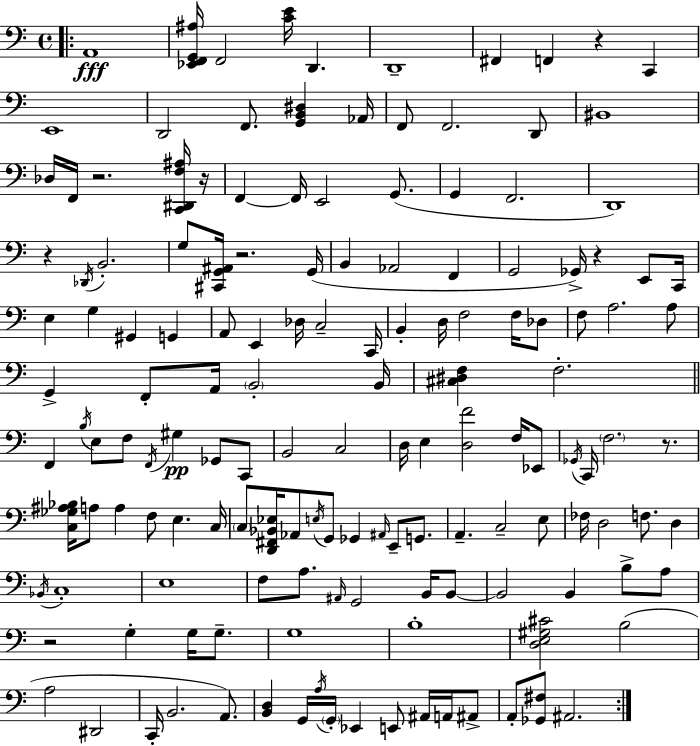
{
  \clef bass
  \time 4/4
  \defaultTimeSignature
  \key a \minor
  \repeat volta 2 { \bar ".|:" a,1\fff | <ees, f, g, ais>16 f,2 <c' e'>16 d,4. | d,1-- | fis,4 f,4 r4 c,4 | \break e,1 | d,2 f,8. <g, b, dis>4 aes,16 | f,8 f,2. d,8 | bis,1 | \break des16 f,16 r2. <c, dis, f ais>16 r16 | f,4~ f,16 e,2 g,8.( | g,4 f,2. | d,1) | \break r4 \acciaccatura { des,16 } b,2.-. | g8 <cis, g, ais,>16 r2. g,16( | b,4 aes,2 f,4 | g,2 ges,16->) r4 e,8 c,16 | \break e4 g4 gis,4 g,4 | a,8 e,4 des16 c2-- c,16 | b,4-. d16 f2 f16 des8 | f8 a2. a8 | \break g,4-> f,8-. a,16 \parenthesize b,2-. b,16 | <cis dis f>4 f2.-. | \bar "||" \break \key c \major f,4 \acciaccatura { b16 } e8 f8 \acciaccatura { f,16 }\pp gis4 ges,8 c,8 | b,2 c2 | d16 e4 <d f'>2 f16 ees,8 | \acciaccatura { ges,16 } c,16 \parenthesize f2. r8. | \break <c ges ais bes>16 a8 a4 f8 e4. c16 | \parenthesize c8 <d, fis, bes, ees>16 aes,8 \acciaccatura { e16 } g,8 ges,4 \grace { ais,16 } e,8-- g,8. | a,4.-- c2-- e8 | fes16 d2 f8. d4 | \break \acciaccatura { bes,16 } c1-. | e1 | f8 a8. \grace { ais,16 } g,2 b,16 b,8~ | b,2 b,4 b8-> a8 | \break r2 g4-. g16 g8.-- | g1 | b1-. | <d e gis cis'>2 b2( | \break a2 dis,2 | c,16-. b,2. a,8.) | <b, d>4 g,16 \acciaccatura { a16 } \parenthesize g,16-. ees,4 e,8 ais,16 a,16 ais,8-> | a,8-. <ges, fis>8 ais,2. | \break }
}